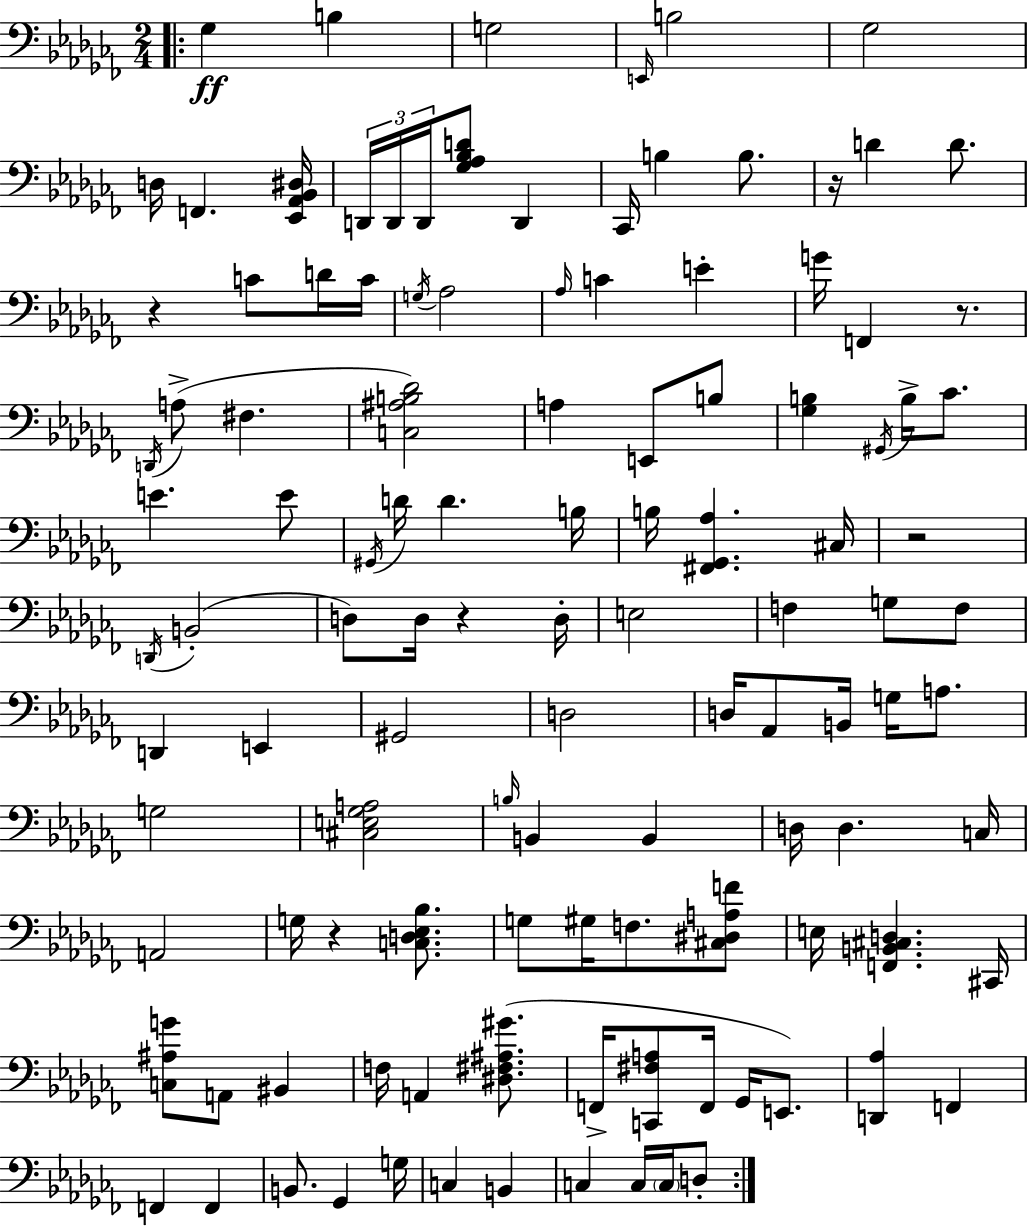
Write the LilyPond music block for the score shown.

{
  \clef bass
  \numericTimeSignature
  \time 2/4
  \key aes \minor
  \repeat volta 2 { \bar ".|:" ges4\ff b4 | g2 | \grace { e,16 } b2 | ges2 | \break d16 f,4. <ees, aes, bes, dis>16 | \tuplet 3/2 { d,16 d,16 d,16 } <ges aes bes d'>8 d,4 | ces,16 b4 b8. | r16 d'4 d'8. | \break r4 c'8 d'16 c'16 | \acciaccatura { g16 } aes2 | \grace { aes16 } c'4 e'4-. | g'16 f,4 r8. | \break \acciaccatura { d,16 }( a8-> fis4. | <c ais b des'>2) | a4 e,8 b8 | <ges b>4 \acciaccatura { gis,16 } b16-> ces'8. | \break e'4. e'8 | \acciaccatura { gis,16 } d'16 d'4. b16 | b16 <fis, ges, aes>4. cis16 | r2 | \break \acciaccatura { d,16 }( b,2-. | d8) d16 r4 d16-. | e2 | f4 g8 f8 | \break d,4 e,4 | gis,2 | d2 | d16 aes,8 b,16 g16 a8. | \break g2 | <cis e ges a>2 | \grace { b16 } b,4 b,4 | d16 d4. c16 | \break a,2 | g16 r4 <c d ees bes>8. | g8 gis16 f8. <cis dis a f'>8 | e16 <f, b, cis d>4. cis,16 | \break <c ais g'>8 a,8 bis,4 | f16 a,4 <dis fis ais gis'>8.( | f,16-> <c, fis a>8 f,16 ges,16 e,8.) | <d, aes>4 f,4 | \break f,4 f,4 | b,8. ges,4 g16 | c4 b,4 | c4 c16 \parenthesize c16 d8-. | \break }
}